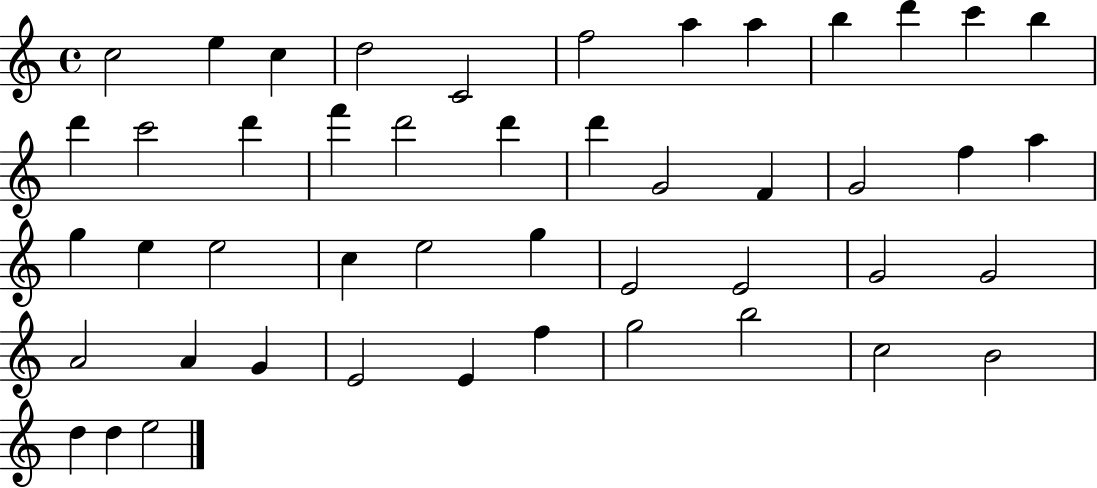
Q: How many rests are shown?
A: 0